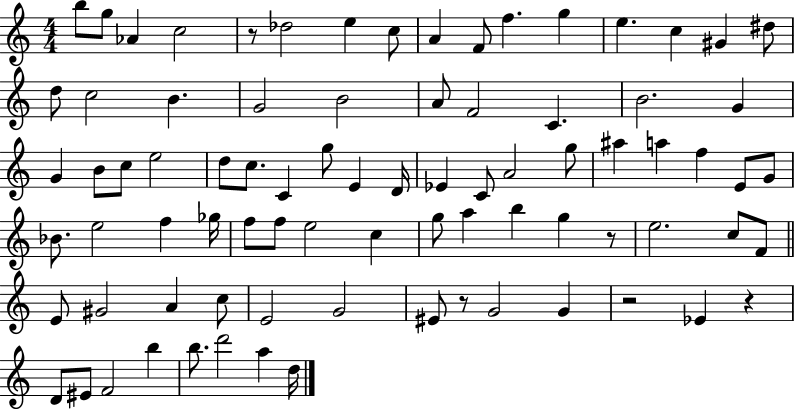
{
  \clef treble
  \numericTimeSignature
  \time 4/4
  \key c \major
  b''8 g''8 aes'4 c''2 | r8 des''2 e''4 c''8 | a'4 f'8 f''4. g''4 | e''4. c''4 gis'4 dis''8 | \break d''8 c''2 b'4. | g'2 b'2 | a'8 f'2 c'4. | b'2. g'4 | \break g'4 b'8 c''8 e''2 | d''8 c''8. c'4 g''8 e'4 d'16 | ees'4 c'8 a'2 g''8 | ais''4 a''4 f''4 e'8 g'8 | \break bes'8. e''2 f''4 ges''16 | f''8 f''8 e''2 c''4 | g''8 a''4 b''4 g''4 r8 | e''2. c''8 f'8 | \break \bar "||" \break \key a \minor e'8 gis'2 a'4 c''8 | e'2 g'2 | eis'8 r8 g'2 g'4 | r2 ees'4 r4 | \break d'8 eis'8 f'2 b''4 | b''8. d'''2 a''4 d''16 | \bar "|."
}